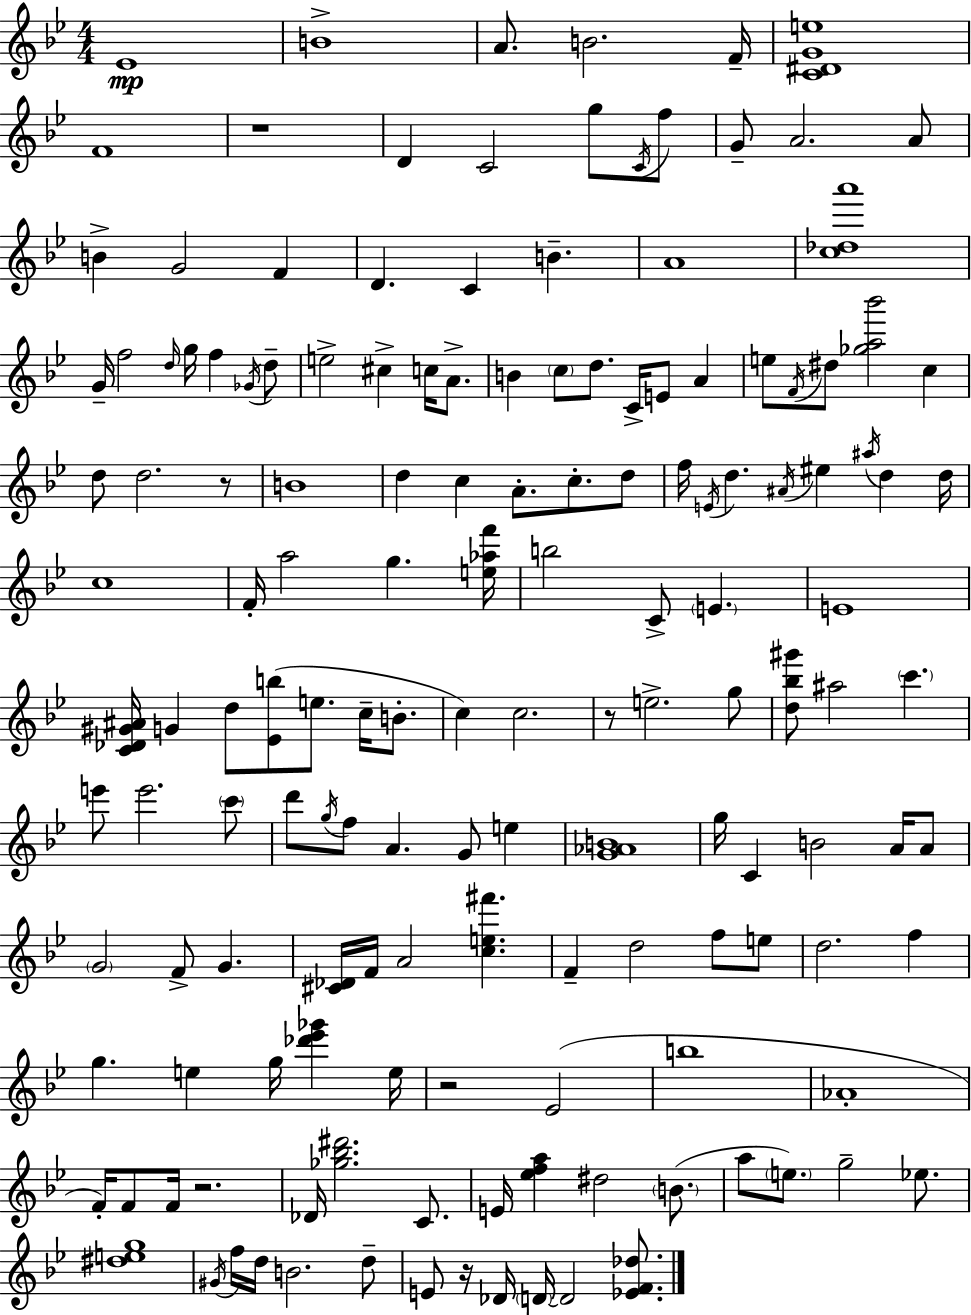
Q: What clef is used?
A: treble